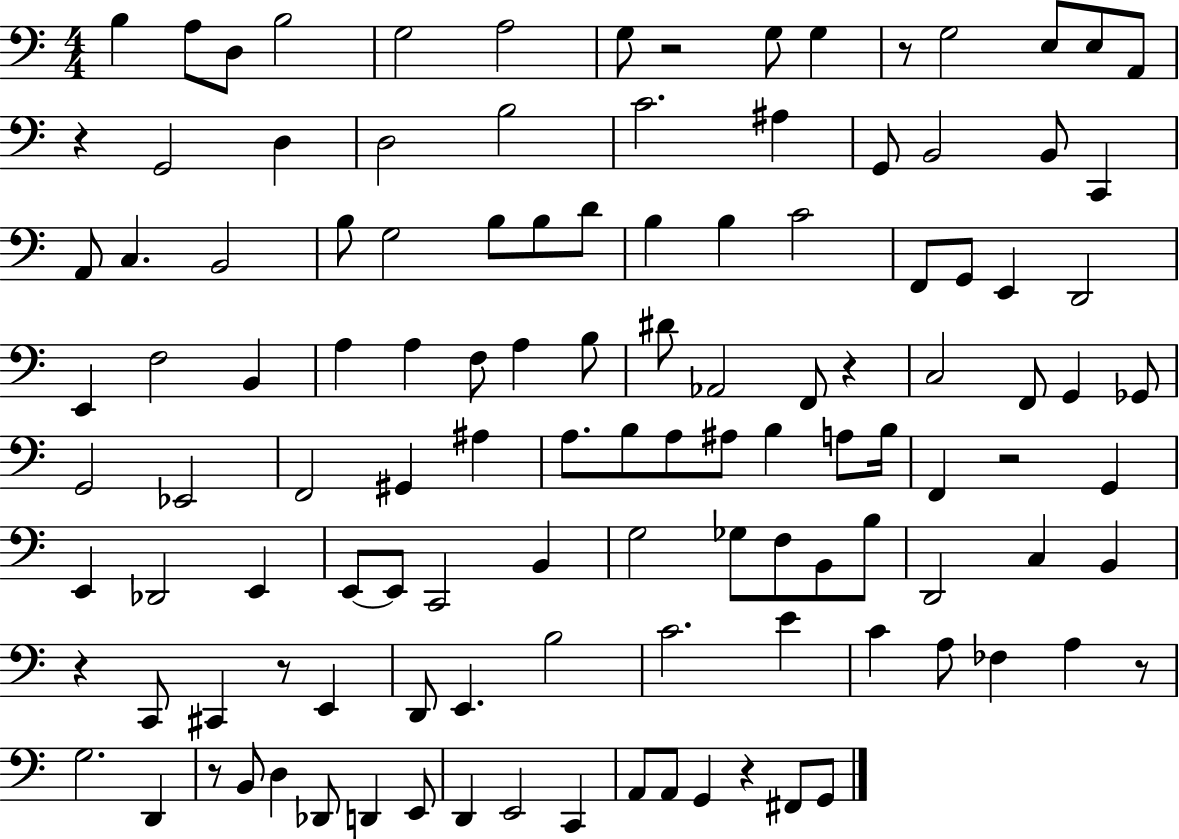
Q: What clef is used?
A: bass